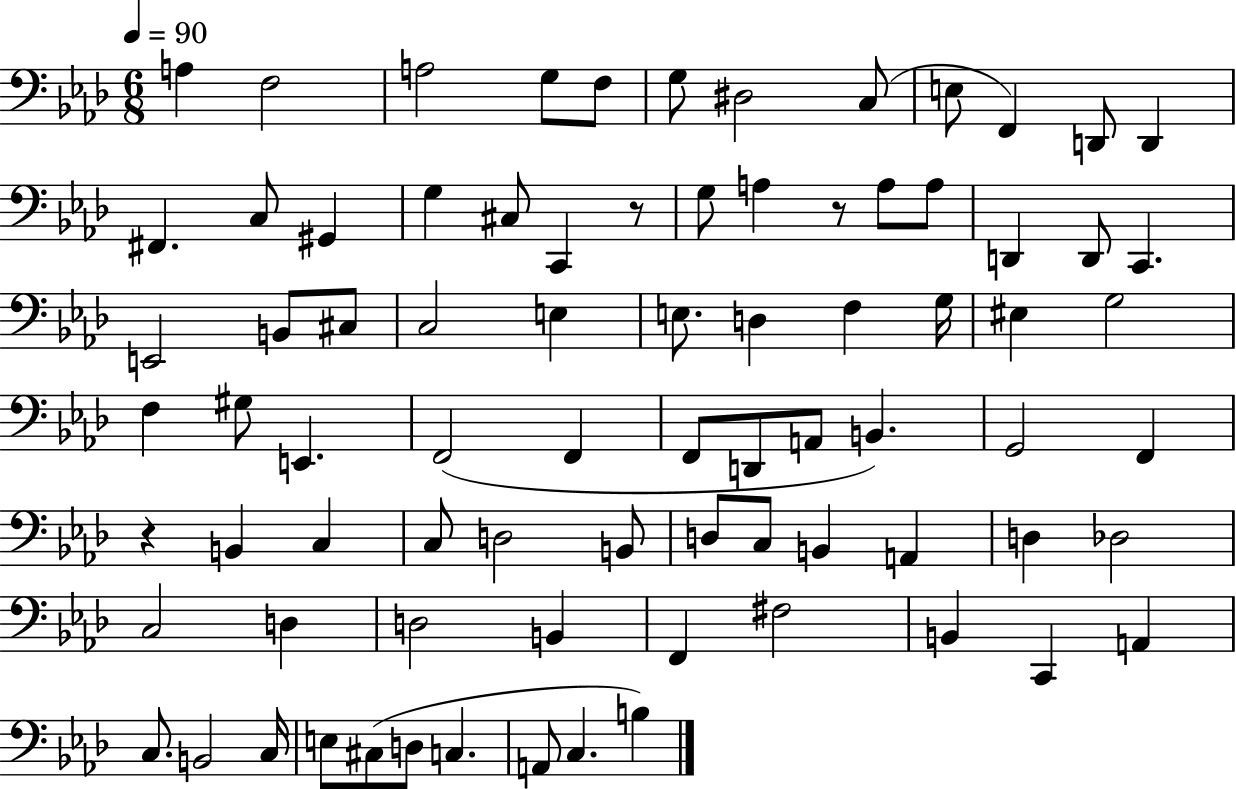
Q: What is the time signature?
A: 6/8